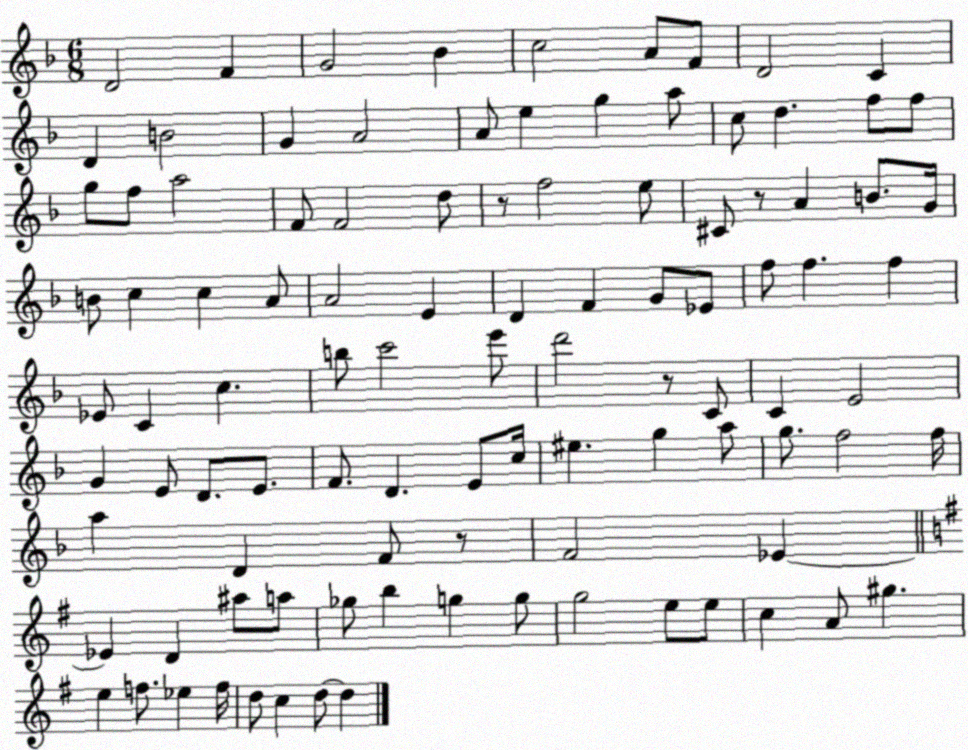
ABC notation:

X:1
T:
M:6/8
L:1/8
K:F
D4 F2 | G4 B2 | c4 A F | D4 C2 |
D2 =B4 | G2 A4 | A e2 g2 a | c d3 f f |
g f a4 | F F4 d | z f4 e | ^C z A2 =B3/2 G/2 |
=B c2 c2 A | A4 E2 | D2 F2 G _E | f f3 f2 |
_E C2 c3 | =b c'4 e' | d'4 z C | C2 E4 |
G2 E D3/2 E3/2 | F3/2 D3 E c/2 | ^e3 g2 a | g3/2 f4 f/2 |
a2 D2 F z | F4 _E2- ||
K:Em
_E2 D2 ^a =a | _g b2 =g2 =g | g4 e e | c2 A ^g3 |
e2 =f3/2 _e2 =f/2 | d c2 d- d2 |]